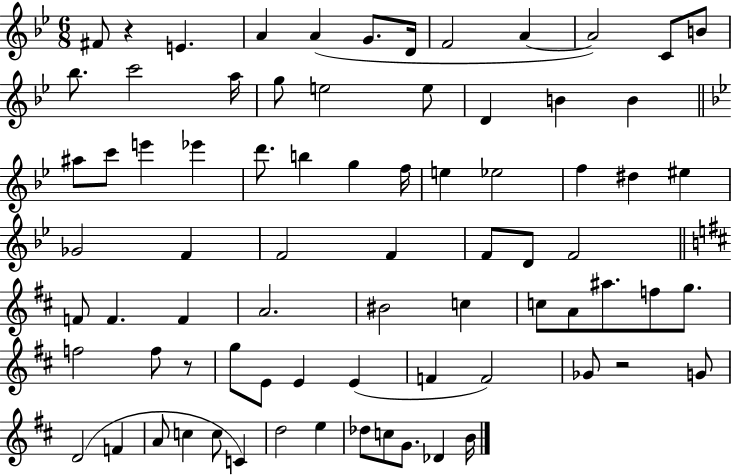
X:1
T:
M:6/8
L:1/8
K:Bb
^F z2 =E3 | A2 (A2 G3/2 D/2 | F4 A2- | A4) C =B |
b3/2 c'4 a/2 | g =e4 =e | D2 =B2 =B2 ||
K:Bb
^a c' =e'2 _e'2 | d'3/2 =b2 g2 f/2 | =e2 _e4 | f2 ^d2 ^e2 |
_G4 F2 | F4 F2 | F D F4 ||
K:Bm
=F =F3 =F2 | A6 | ^B4 =c2 | =c A ^a3/2 =f g3/2 |
=f4 =f z | g E E2 (E2 | =F2 =F4) | _G z4 =G |
(D4 =F2 | A =c2 =c =C2) | d4 e2 | _d =c G3/2 _D2 B/2 |]